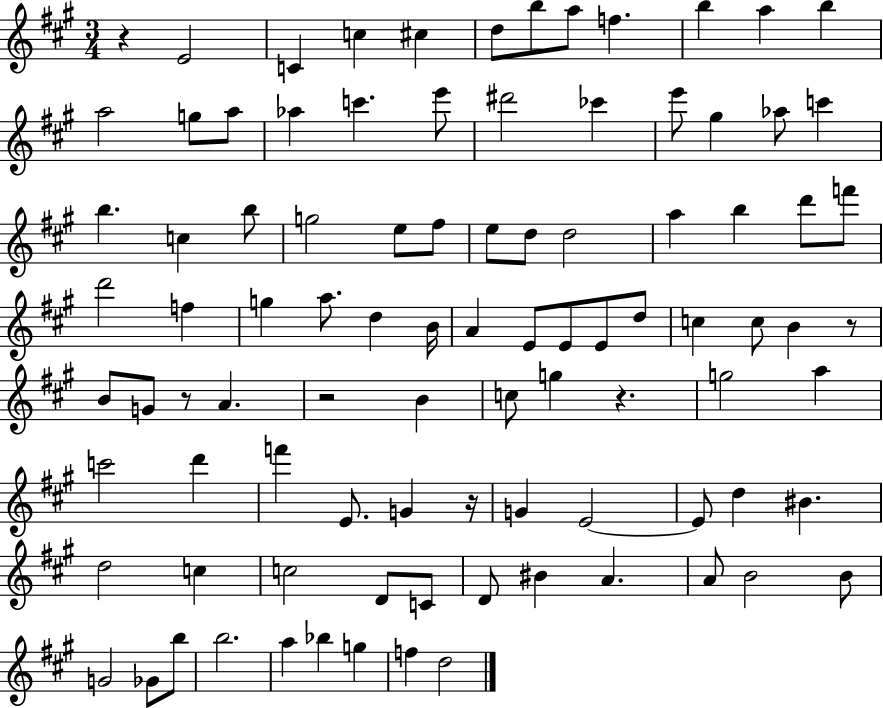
{
  \clef treble
  \numericTimeSignature
  \time 3/4
  \key a \major
  r4 e'2 | c'4 c''4 cis''4 | d''8 b''8 a''8 f''4. | b''4 a''4 b''4 | \break a''2 g''8 a''8 | aes''4 c'''4. e'''8 | dis'''2 ces'''4 | e'''8 gis''4 aes''8 c'''4 | \break b''4. c''4 b''8 | g''2 e''8 fis''8 | e''8 d''8 d''2 | a''4 b''4 d'''8 f'''8 | \break d'''2 f''4 | g''4 a''8. d''4 b'16 | a'4 e'8 e'8 e'8 d''8 | c''4 c''8 b'4 r8 | \break b'8 g'8 r8 a'4. | r2 b'4 | c''8 g''4 r4. | g''2 a''4 | \break c'''2 d'''4 | f'''4 e'8. g'4 r16 | g'4 e'2~ | e'8 d''4 bis'4. | \break d''2 c''4 | c''2 d'8 c'8 | d'8 bis'4 a'4. | a'8 b'2 b'8 | \break g'2 ges'8 b''8 | b''2. | a''4 bes''4 g''4 | f''4 d''2 | \break \bar "|."
}